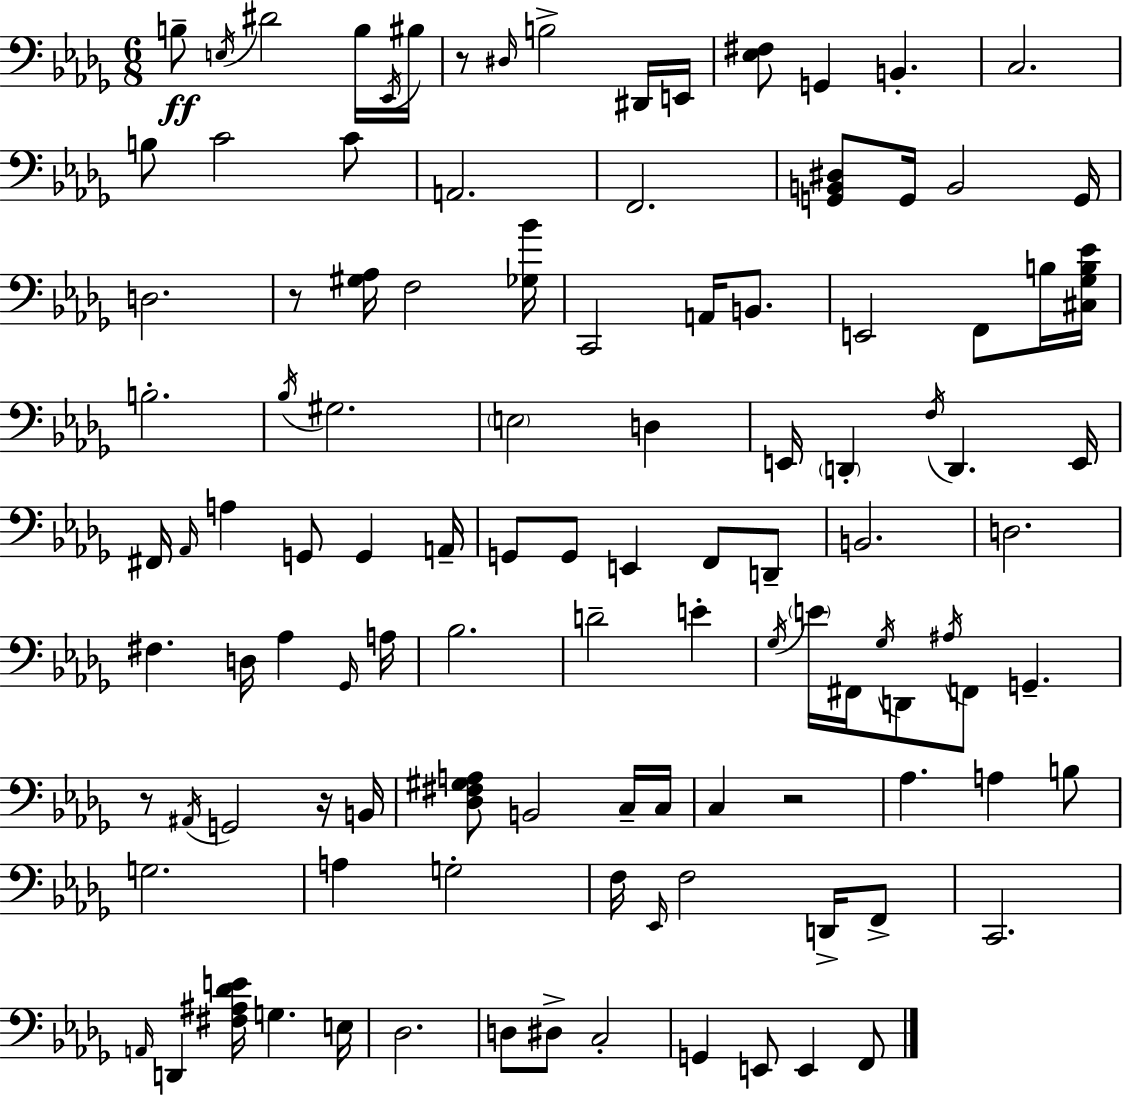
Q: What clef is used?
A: bass